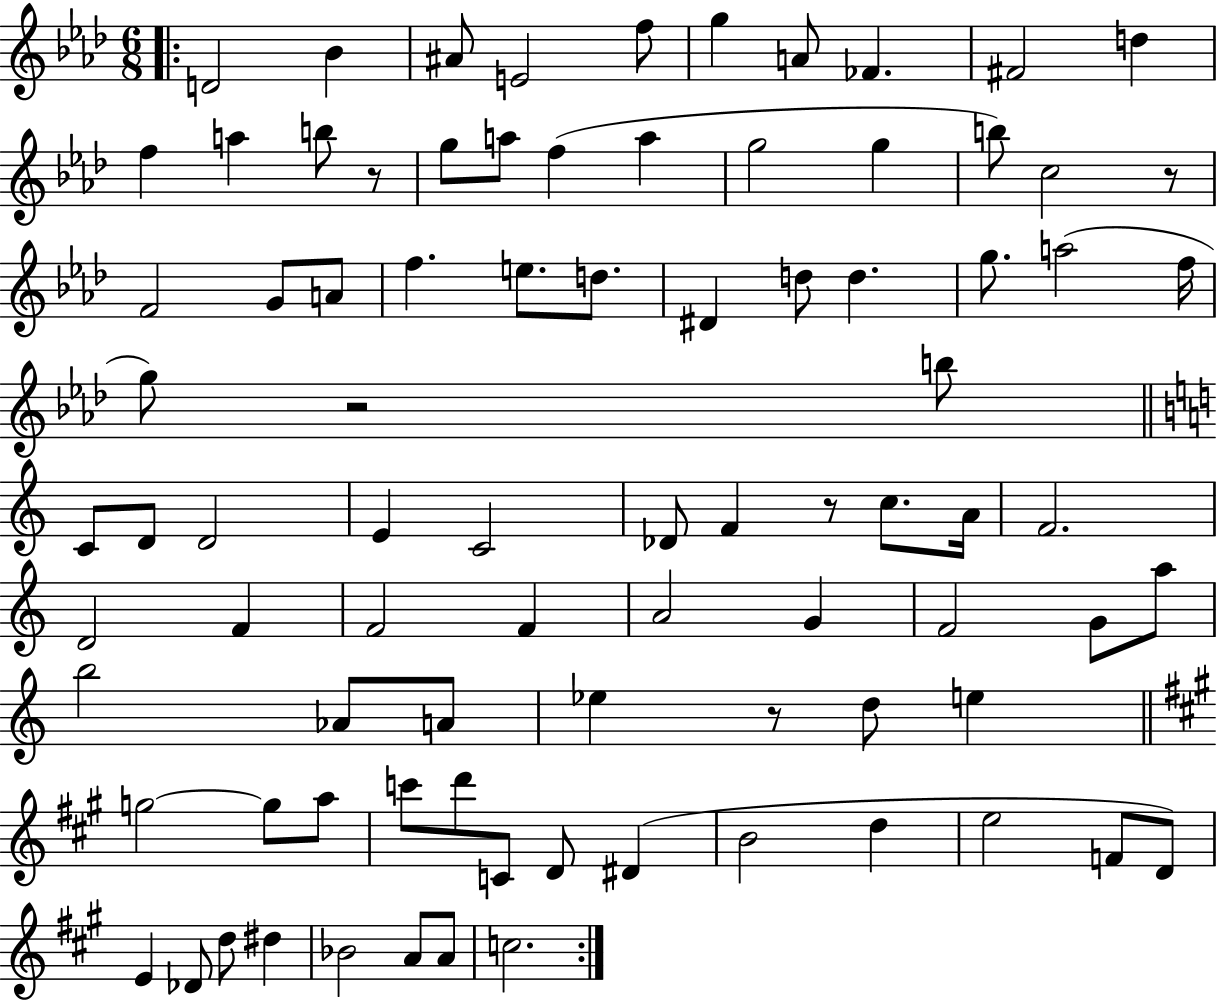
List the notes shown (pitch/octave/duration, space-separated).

D4/h Bb4/q A#4/e E4/h F5/e G5/q A4/e Fb4/q. F#4/h D5/q F5/q A5/q B5/e R/e G5/e A5/e F5/q A5/q G5/h G5/q B5/e C5/h R/e F4/h G4/e A4/e F5/q. E5/e. D5/e. D#4/q D5/e D5/q. G5/e. A5/h F5/s G5/e R/h B5/e C4/e D4/e D4/h E4/q C4/h Db4/e F4/q R/e C5/e. A4/s F4/h. D4/h F4/q F4/h F4/q A4/h G4/q F4/h G4/e A5/e B5/h Ab4/e A4/e Eb5/q R/e D5/e E5/q G5/h G5/e A5/e C6/e D6/e C4/e D4/e D#4/q B4/h D5/q E5/h F4/e D4/e E4/q Db4/e D5/e D#5/q Bb4/h A4/e A4/e C5/h.